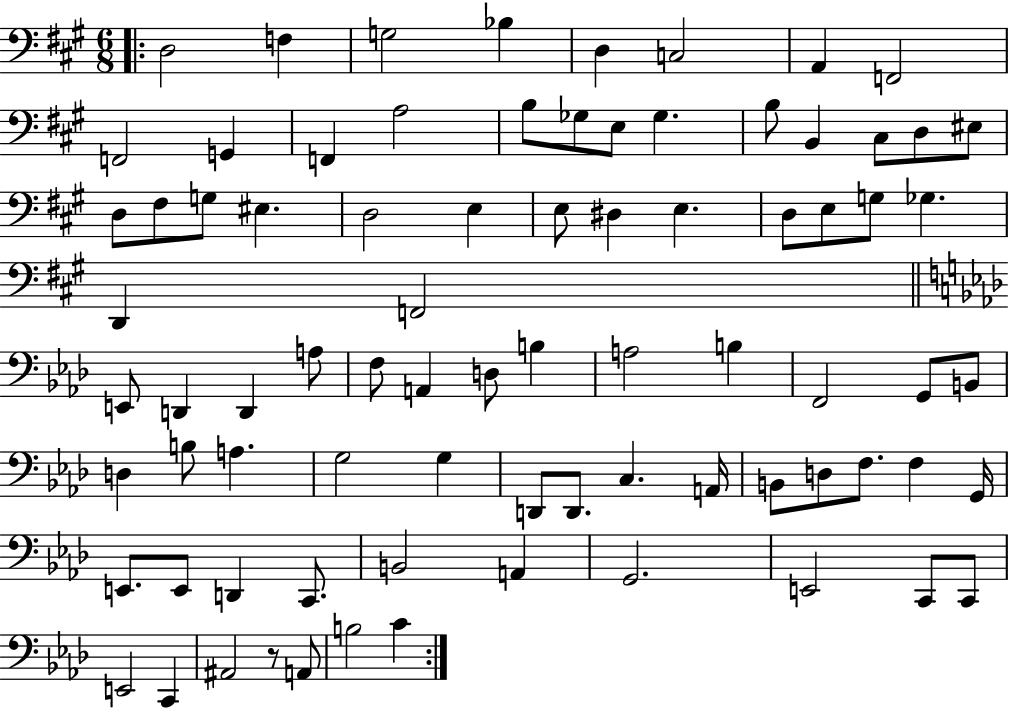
D3/h F3/q G3/h Bb3/q D3/q C3/h A2/q F2/h F2/h G2/q F2/q A3/h B3/e Gb3/e E3/e Gb3/q. B3/e B2/q C#3/e D3/e E#3/e D3/e F#3/e G3/e E#3/q. D3/h E3/q E3/e D#3/q E3/q. D3/e E3/e G3/e Gb3/q. D2/q F2/h E2/e D2/q D2/q A3/e F3/e A2/q D3/e B3/q A3/h B3/q F2/h G2/e B2/e D3/q B3/e A3/q. G3/h G3/q D2/e D2/e. C3/q. A2/s B2/e D3/e F3/e. F3/q G2/s E2/e. E2/e D2/q C2/e. B2/h A2/q G2/h. E2/h C2/e C2/e E2/h C2/q A#2/h R/e A2/e B3/h C4/q